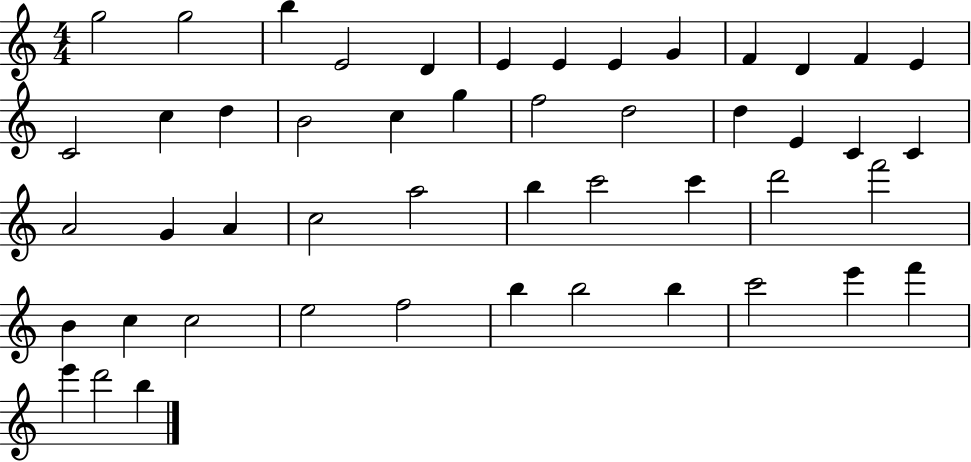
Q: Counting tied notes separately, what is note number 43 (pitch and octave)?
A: B5